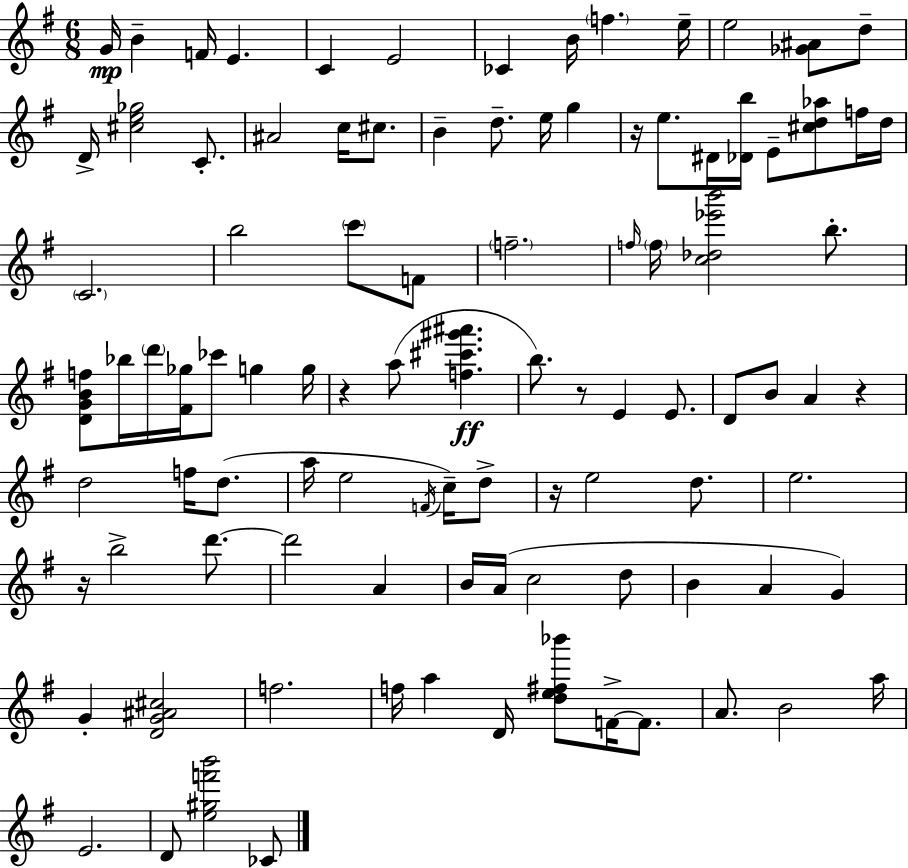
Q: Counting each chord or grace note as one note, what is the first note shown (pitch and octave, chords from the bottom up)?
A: G4